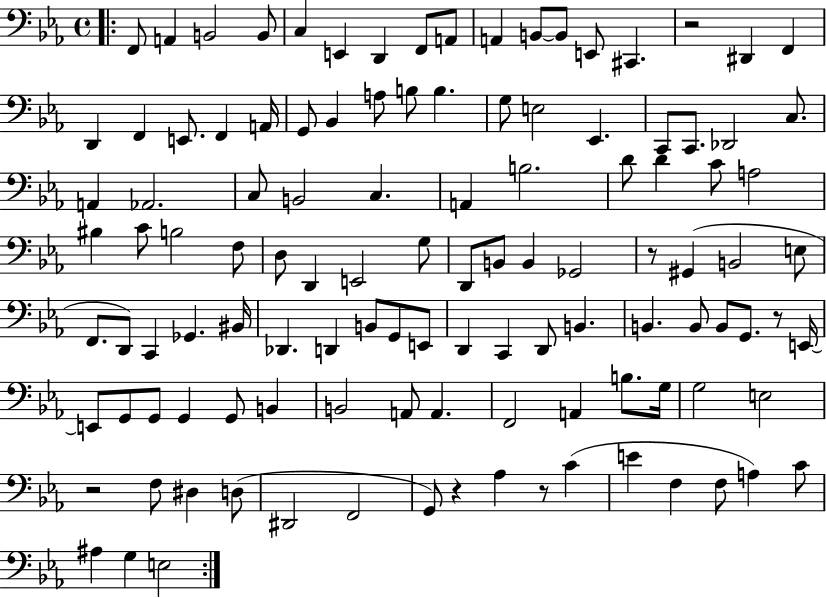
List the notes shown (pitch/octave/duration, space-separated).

F2/e A2/q B2/h B2/e C3/q E2/q D2/q F2/e A2/e A2/q B2/e B2/e E2/e C#2/q. R/h D#2/q F2/q D2/q F2/q E2/e. F2/q A2/s G2/e Bb2/q A3/e B3/e B3/q. G3/e E3/h Eb2/q. C2/e C2/e. Db2/h C3/e. A2/q Ab2/h. C3/e B2/h C3/q. A2/q B3/h. D4/e D4/q C4/e A3/h B#3/q C4/e B3/h F3/e D3/e D2/q E2/h G3/e D2/e B2/e B2/q Gb2/h R/e G#2/q B2/h E3/e F2/e. D2/e C2/q Gb2/q. B#2/s Db2/q. D2/q B2/e G2/e E2/e D2/q C2/q D2/e B2/q. B2/q. B2/e B2/e G2/e. R/e E2/s E2/e G2/e G2/e G2/q G2/e B2/q B2/h A2/e A2/q. F2/h A2/q B3/e. G3/s G3/h E3/h R/h F3/e D#3/q D3/e D#2/h F2/h G2/e R/q Ab3/q R/e C4/q E4/q F3/q F3/e A3/q C4/e A#3/q G3/q E3/h